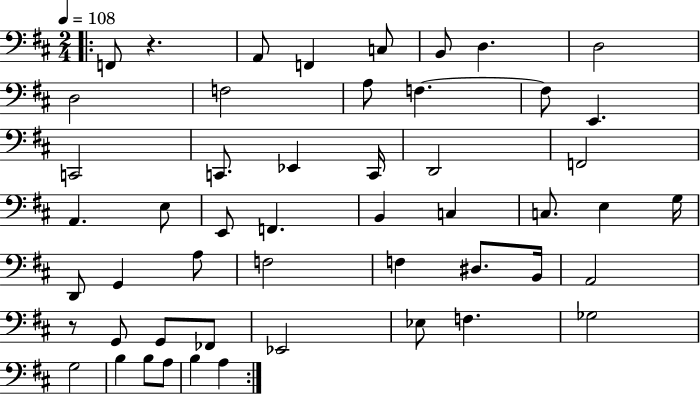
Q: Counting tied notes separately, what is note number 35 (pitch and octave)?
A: B2